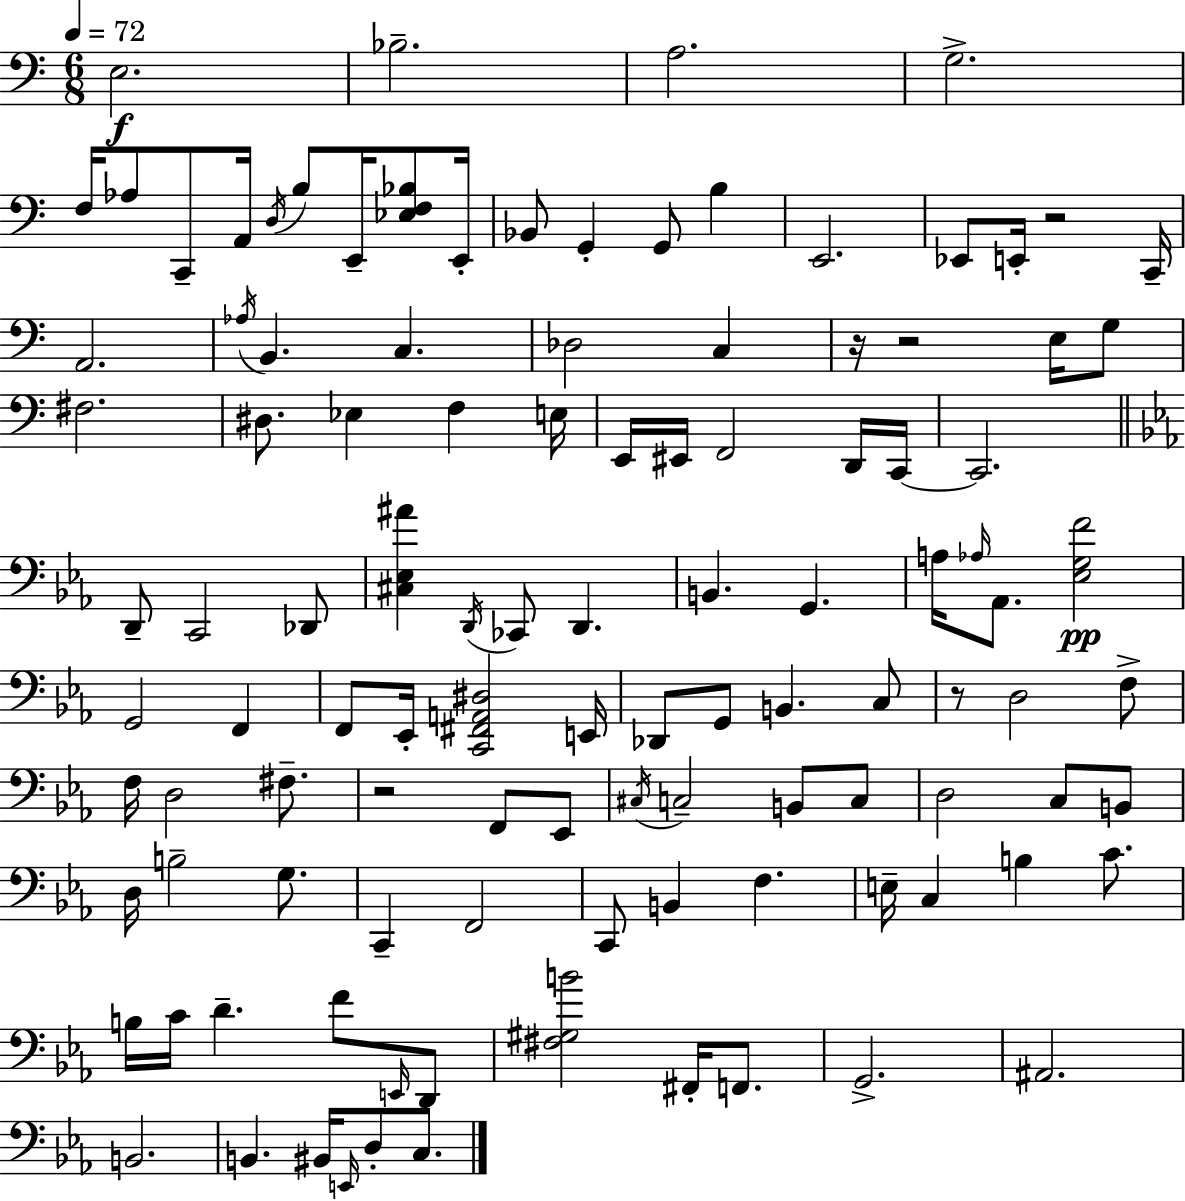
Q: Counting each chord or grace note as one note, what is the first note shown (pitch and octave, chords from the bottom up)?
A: E3